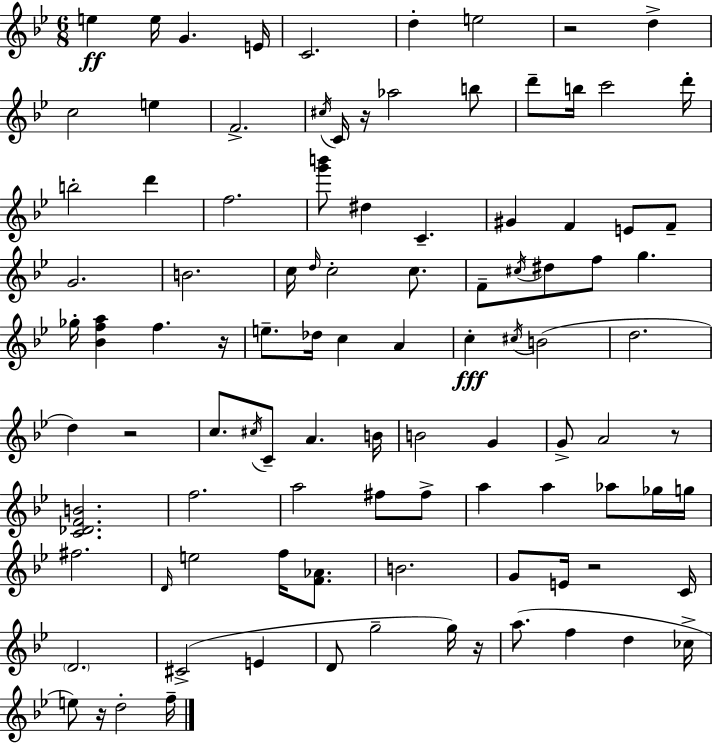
{
  \clef treble
  \numericTimeSignature
  \time 6/8
  \key g \minor
  e''4\ff e''16 g'4. e'16 | c'2. | d''4-. e''2 | r2 d''4-> | \break c''2 e''4 | f'2.-> | \acciaccatura { cis''16 } c'16 r16 aes''2 b''8 | d'''8-- b''16 c'''2 d'''16-. | \break b''2-. d'''4 | f''2. | <g''' b'''>8 dis''4 c'4.-- | gis'4 f'4 e'8 f'8-- | \break g'2. | b'2. | c''16 \grace { d''16 } c''2-. c''8. | f'8-- \acciaccatura { cis''16 } dis''8 f''8 g''4. | \break ges''16-. <bes' f'' a''>4 f''4. r16 | e''8.-- des''16 c''4 a'4 | c''4-.\fff \acciaccatura { cis''16 }( b'2 | d''2. | \break d''4) r2 | c''8. \acciaccatura { cis''16 } c'8-- a'4. b'16 | b'2 g'4 | g'8-> a'2 r8 | \break <c' des' f' b'>2. | f''2. | a''2 fis''8 fis''8-> | a''4 a''4 aes''8 ges''16 g''16 | \break fis''2. | \grace { d'16 } e''2 f''16 <f' aes'>8. | b'2. | g'8 e'16 r2 c'16 | \break \parenthesize d'2. | cis'2->( e'4 | d'8 g''2-- g''16) r16 | a''8.( f''4 d''4 ces''16-> | \break e''8) r16 d''2-. f''16-- | \bar "|."
}